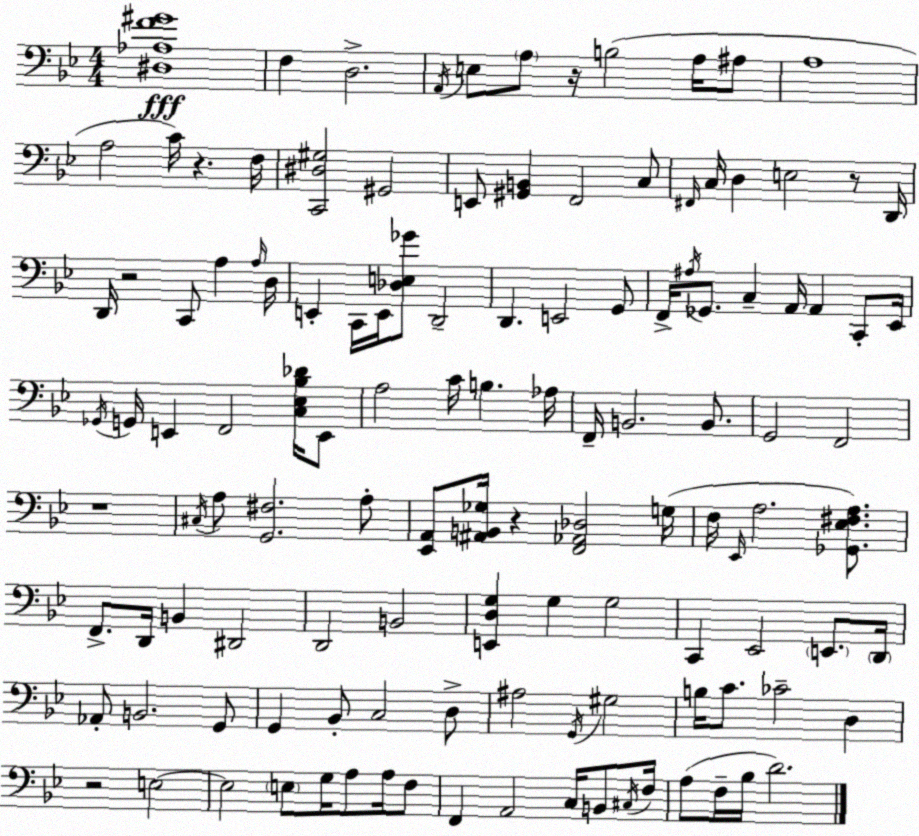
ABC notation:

X:1
T:
M:4/4
L:1/8
K:Bb clef=bass
!fff![^D,_A,F^G]8 | F,2 !accent!D,6 | {/A,,/2} =E, A, z/2 (=B,4 A,/2 ^A, | A,8 |
A,4 C/2) z3 F,/2 | [C,,^D,^G,]4 ^G,,4 | =E,, [^G,,=B,,]2 F,,4 C, | {^F,,/2} C,/2 D,2 =E,4 z D,,/2 |
D,,/2 z4 C,, A,2 {A,/2} D,/2 | .=E,,2 C,,/2 =E,,/2 [_D,=E,_G] !tenuto!=D,,4 | D,,3 =E,,4 G,, | !accent!F,,/2 {/^A,/2} _G,,3/2 !tenuto!C,2 =A,,/2 =A,,2 .C,, E,,/2 |
{/_G,,/2} =G,,/2 =E,,2 F,,4 [C,_E,B,_D]/2 =E,, | A,4 C/2 =B,3 _A,/2 | !tenuto!F,,/2 =B,,6 =B,,3/2 | G,,4 F,,4 |
z8 | {/^C,/2} A, [G,,^F,]6 .A, | [E,,A,,] [^A,,=B,,_G,]/2 z2 [F,,_A,,_D,]4 (=G,/2 | F,/2 {E,,/2} A,6 [_G,,E,^F,A,]3/2) |
!accent!F,,3/2 D,,/2 =B,,2 ^D,,4 | D,,4 =B,,4 | [=E,,D,G,]2 G,2 G,4 | C,,2 E,,4 =E,,3/2 D,,/2 |
._A,, =B,,6 G,, | G,,2 .B,, C,4 !accent!D, | ^A,4 {/G,,/2} ^G,4 | =B,/2 C3/2 !tenuto!_C4 D,2 |
z4 =E,4- | =E,4 =E, G,/2 A, A,/2 F, | F,,2 A,,4 C,/2 =B,, {/^C,/2} F,/2 | (A, !tenuto!F,/2 B,/2 D6) |]